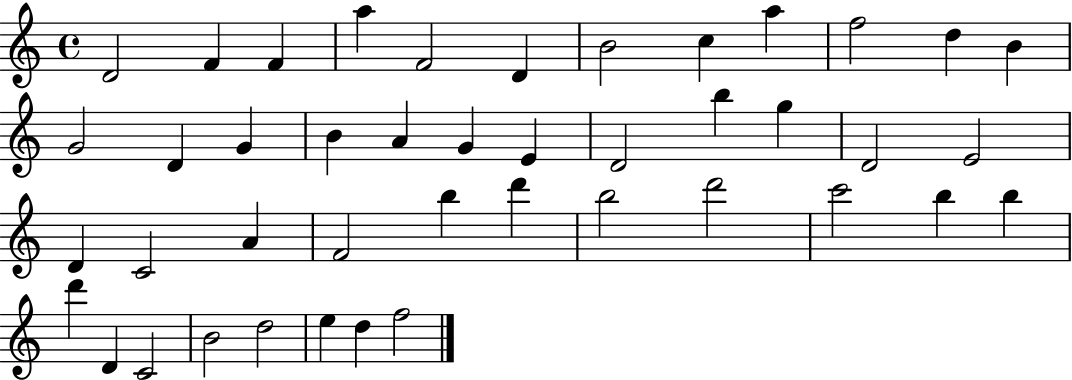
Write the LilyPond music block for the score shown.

{
  \clef treble
  \time 4/4
  \defaultTimeSignature
  \key c \major
  d'2 f'4 f'4 | a''4 f'2 d'4 | b'2 c''4 a''4 | f''2 d''4 b'4 | \break g'2 d'4 g'4 | b'4 a'4 g'4 e'4 | d'2 b''4 g''4 | d'2 e'2 | \break d'4 c'2 a'4 | f'2 b''4 d'''4 | b''2 d'''2 | c'''2 b''4 b''4 | \break d'''4 d'4 c'2 | b'2 d''2 | e''4 d''4 f''2 | \bar "|."
}